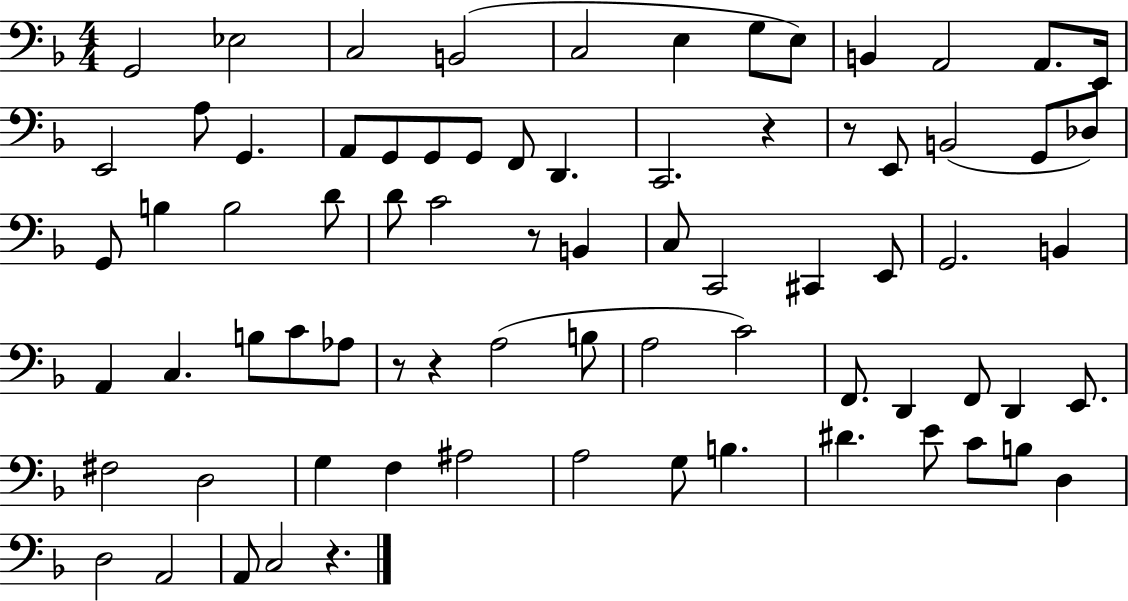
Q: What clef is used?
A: bass